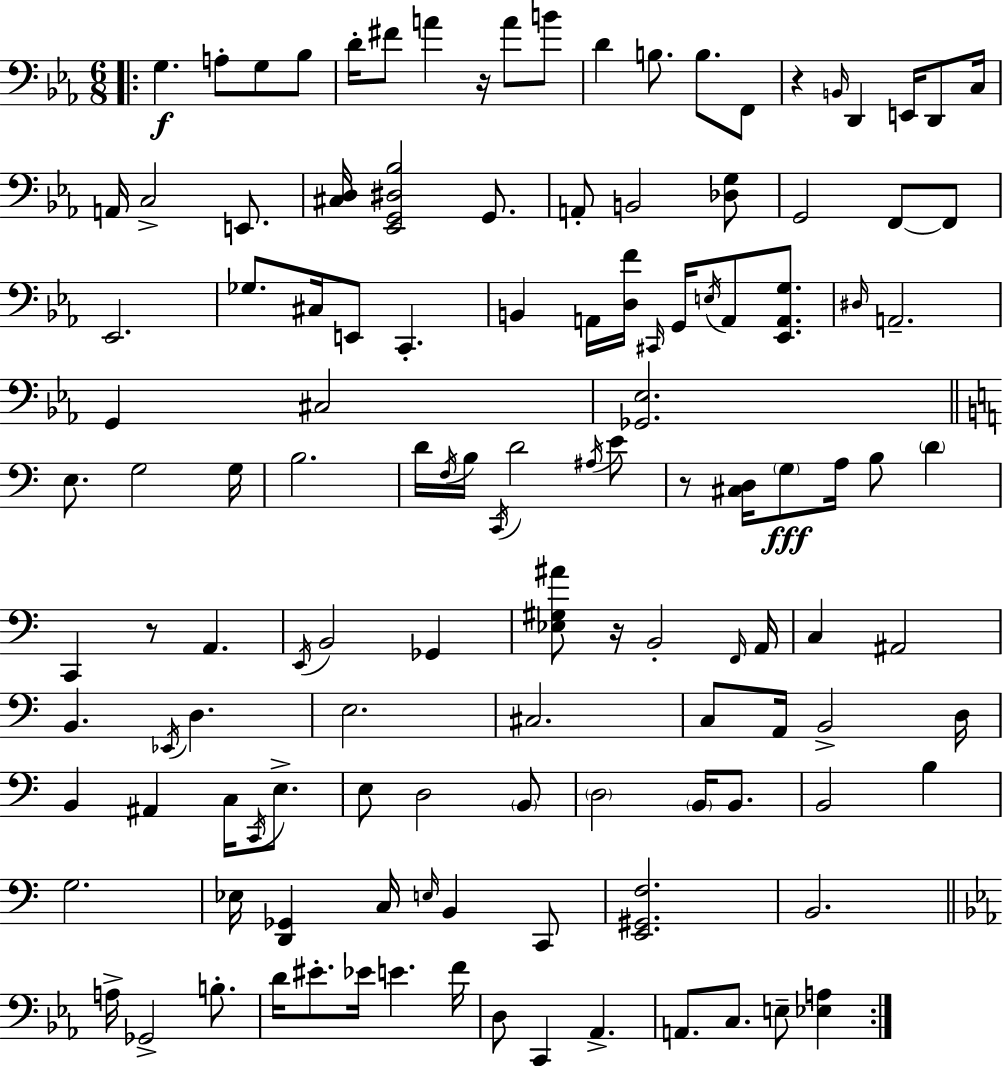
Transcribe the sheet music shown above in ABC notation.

X:1
T:
M:6/8
L:1/8
K:Eb clef=bass
|: !f!G,3 .=A, G, B, | .D/2 ^F =A2 z/2 =A =B | D2 =B,3/2 =B,3/2 F,, | z2 {=B,,/2} D,,2 =E,,/2 D,, C,/2 |
=A,,/2 !accent!C,4 =E,,3/2 | [^C,D,]/2 [E,,G,,^D,B,]4 G,,3/2 | .=A,, =B,,4 [_D,G,] | G,,4 F,,- F,, |
E,,6 | _G,3/2 ^C,/2 =E,, .=C,,3 | =B,,2 =A,,/2 [D,F]/2 {^C,,/2} G,,/2 {/=E,/2} =A,, [_E,,=A,,G,]3/2 | {^D,/2} !tenuto!=A,,6 |
G,,2 ^C,4 | [_G,,E,]6 ||
K:C clef=bass
E,3/2 G,4 G,/2 | B,6 | D/2 {/F,/2} B,/2 {/C,,/2} D4 {/^A,/2} E | z [^C,D,]/2 !fff!G, A,/2 B, D2 |
C,,2 z A,,3 | {/E,,/2} B,,4 _G,,2 | [_E,^G,^A] z/2 .B,,4 {F,,/2} =A,,/2 | C,2 ^A,,4 |
B,,3 {/_E,,/2} D,3 | E,6 | ^C,6 | C, A,,/2 !accent!B,,4 D,/2 |
B,,2 ^A,,2 C,/2 {/C,,/2} !accent!E,3/2 | E, D,4 B,, | D,4 B,,/2 B,,3/2 | B,,4 B,2 |
G,6 | _E,/2 [D,,_G,,]2 C,/2 {=E,/2} B,,2 C,, | [E,,^G,,F,]6 | B,,6 ||
K:Eb clef=bass
!accent!=A,/2 !accent!_G,,4 .=B,3/2 | D/2 .^E3/2 _E/2 =E3 F/2 | D, C,,2 !accent!A,,3 | =A,,3/2 C,3/2 !tenuto!=E, [_E,=A,]2 :|